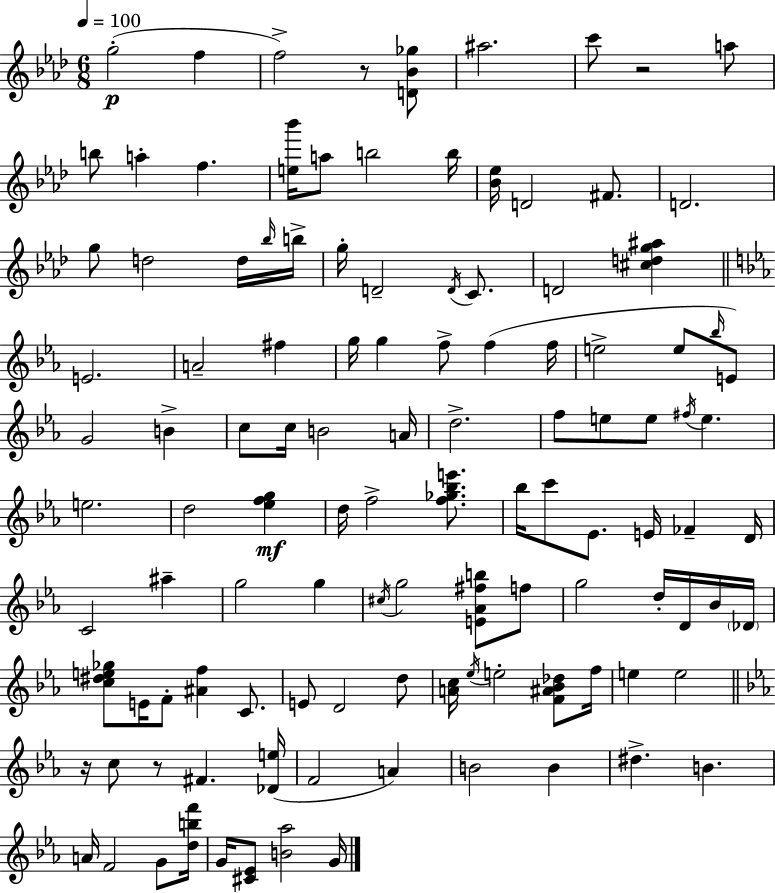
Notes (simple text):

G5/h F5/q F5/h R/e [D4,Bb4,Gb5]/e A#5/h. C6/e R/h A5/e B5/e A5/q F5/q. [E5,Bb6]/s A5/e B5/h B5/s [Bb4,Eb5]/s D4/h F#4/e. D4/h. G5/e D5/h D5/s {Bb5/s} B5/s G5/s D4/h {D4/s} C4/e. D4/h [C#5,D5,G5,A#5]/q E4/h. A4/h F#5/q G5/s G5/q F5/e F5/q F5/s E5/h E5/e {Bb5/s} E4/e G4/h B4/q C5/e C5/s B4/h A4/s D5/h. F5/e E5/e E5/e {F#5/s} E5/q. E5/h. D5/h [Eb5,F5,G5]/q D5/s F5/h [F5,Gb5,Bb5,E6]/e. Bb5/s C6/e Eb4/e. E4/s Fb4/q D4/s C4/h A#5/q G5/h G5/q {C#5/s} G5/h [E4,Ab4,F#5,B5]/e F5/e G5/h D5/s D4/s Bb4/s Db4/s [C5,D#5,E5,Gb5]/e E4/s F4/e [A#4,F5]/q C4/e. E4/e D4/h D5/e [A4,C5]/s {Eb5/s} E5/h [F4,A#4,Bb4,Db5]/e F5/s E5/q E5/h R/s C5/e R/e F#4/q. [Db4,E5]/s F4/h A4/q B4/h B4/q D#5/q. B4/q. A4/s F4/h G4/e [D5,B5,F6]/s G4/s [C#4,Eb4]/e [B4,Ab5]/h G4/s